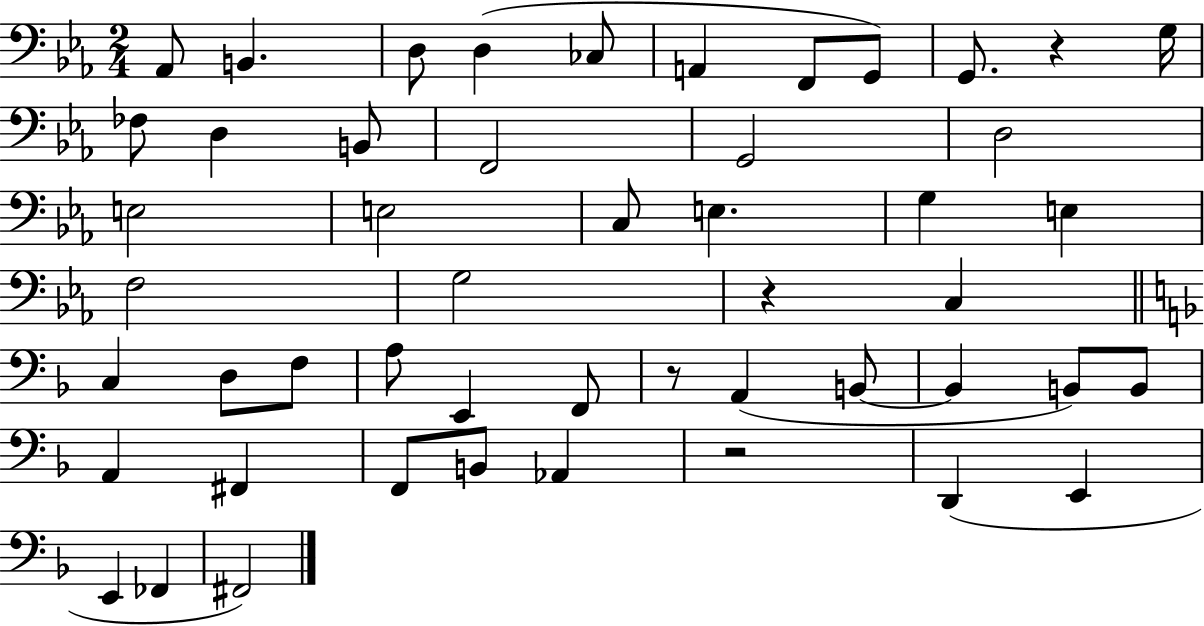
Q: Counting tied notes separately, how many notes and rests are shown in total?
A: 50